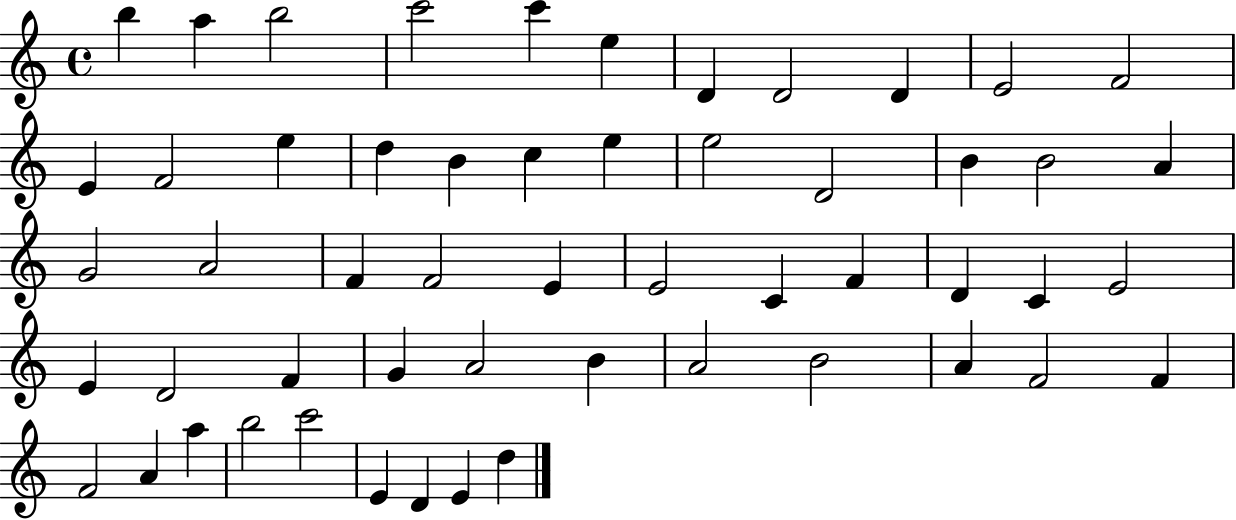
X:1
T:
M:C
L:1/8
K:C
b2 a2 b4 | c'4 c'2 e2 | D2 D4 D2 | E4 F4 |
E2 F4 e2 | d2 B2 c2 e2 | e4 D4 | B2 B4 A2 |
G4 A4 | F2 F4 E2 | E4 C2 F2 | D2 C2 E4 |
E2 D4 F2 | G2 A4 B2 | A4 B4 | A2 F4 F2 |
F4 A2 a2 | b4 c'4 | E2 D2 E2 d2 |]